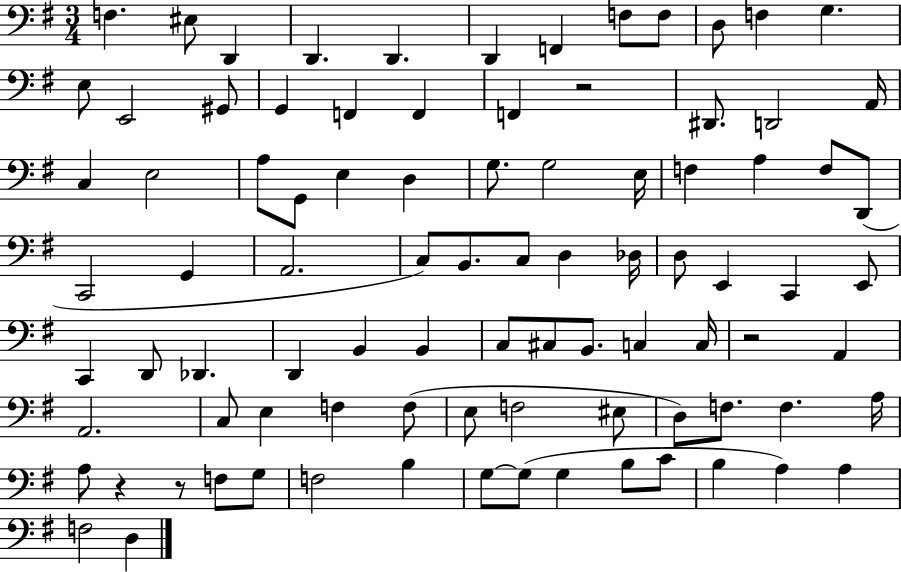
{
  \clef bass
  \numericTimeSignature
  \time 3/4
  \key g \major
  f4. eis8 d,4 | d,4. d,4. | d,4 f,4 f8 f8 | d8 f4 g4. | \break e8 e,2 gis,8 | g,4 f,4 f,4 | f,4 r2 | dis,8. d,2 a,16 | \break c4 e2 | a8 g,8 e4 d4 | g8. g2 e16 | f4 a4 f8 d,8( | \break c,2 g,4 | a,2. | c8) b,8. c8 d4 des16 | d8 e,4 c,4 e,8 | \break c,4 d,8 des,4. | d,4 b,4 b,4 | c8 cis8 b,8. c4 c16 | r2 a,4 | \break a,2. | c8 e4 f4 f8( | e8 f2 eis8 | d8) f8. f4. a16 | \break a8 r4 r8 f8 g8 | f2 b4 | g8~ g8( g4 b8 c'8 | b4 a4) a4 | \break f2 d4 | \bar "|."
}